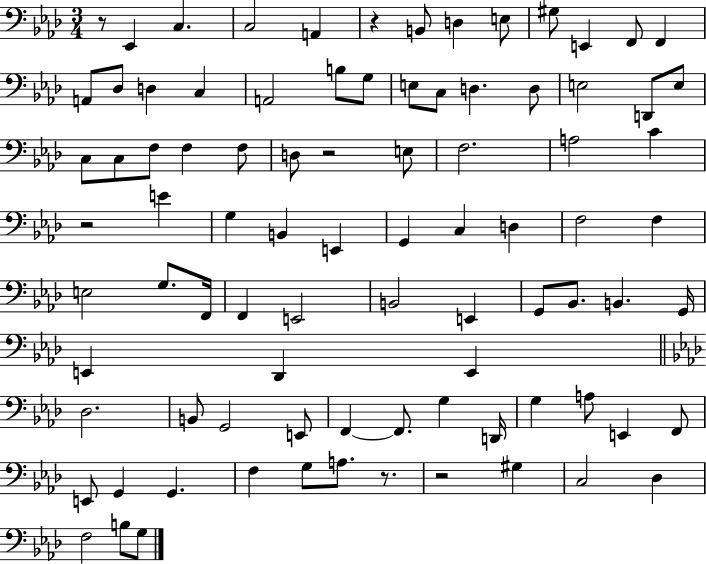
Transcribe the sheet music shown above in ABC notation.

X:1
T:
M:3/4
L:1/8
K:Ab clef=bass
z E,,2 C,3 | C,4 =A,,2 | z2 =B,, =D,2 =E, | ^G, =E,,2 F,, F,,2 |
=A,, D, =D,2 C,2 | =A,,4 =B, G, | =E, C, =D,3 =D, | =E,4 =D,, =E, |
C, C, F, F,2 F, | =D, z4 =E, | F,6 | =A,4 C2 |
z4 =E2 | G,2 =B,,2 =E,,2 | G,,2 C,2 =D,2 | F,4 F,2 |
=E,4 G,3/2 F,,/2 | F,,2 =E,,4 | =B,,4 =E,,2 | G,, B,,3/2 =B,,3 G,,/2 |
=E,,2 D,,2 =E,,2 ||
K:Fm clef=bass
D,6 | =B,, G,,4 =E,, | F,,2- F,,3/2 G,2 =D,,/2 | G,2 =A, =E,,2 F,, |
=E,, G,,2 G,,3 | F,2 G, =A,3/2 z3/2 | z4 ^G,2 | C,4 D,2 |
F,4 =B, G, |]